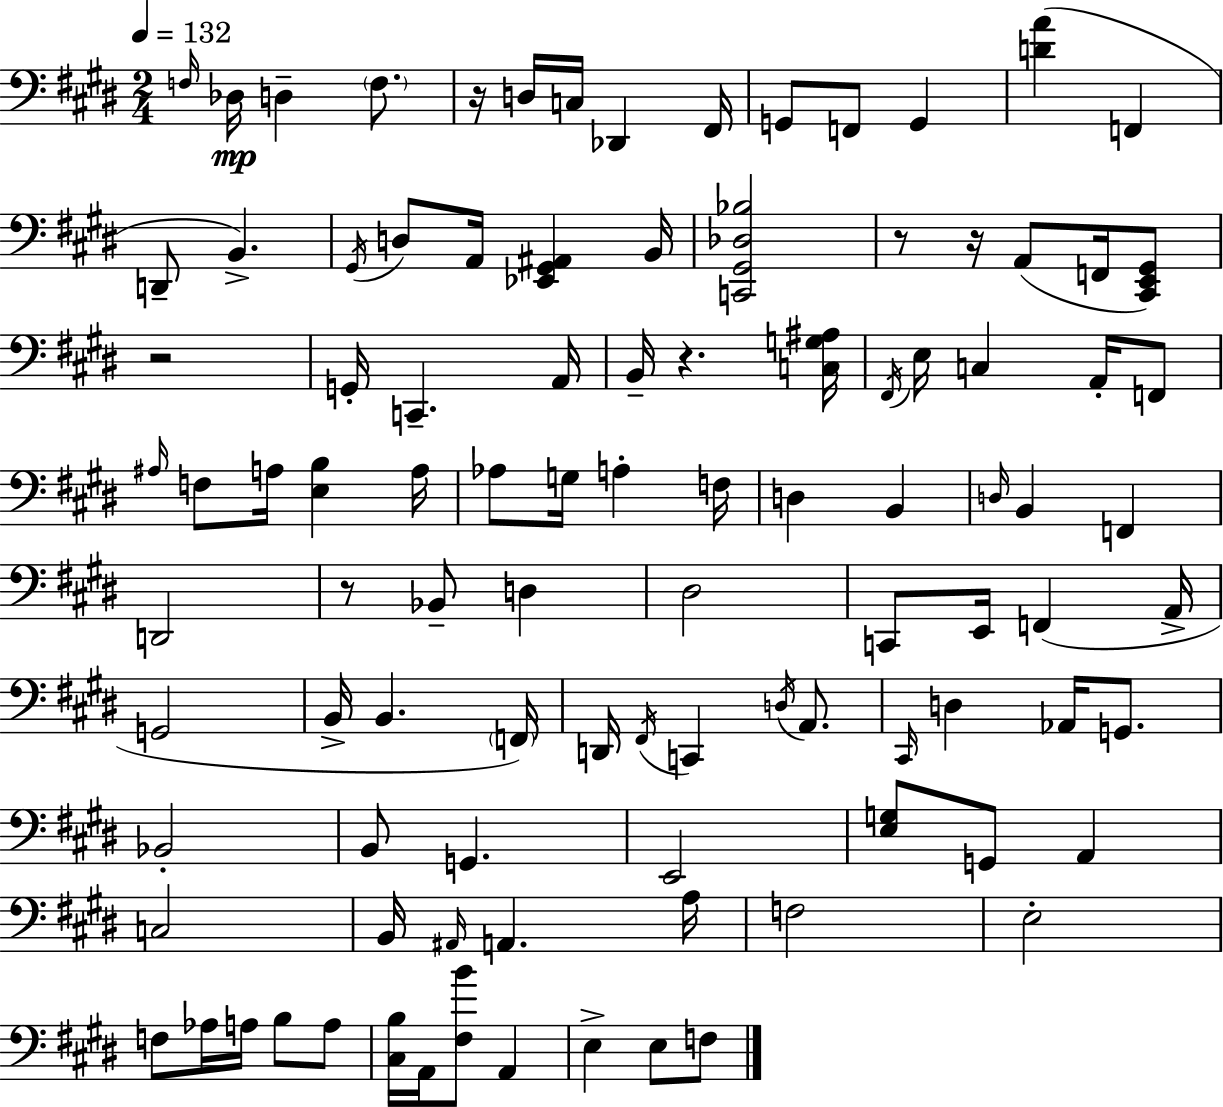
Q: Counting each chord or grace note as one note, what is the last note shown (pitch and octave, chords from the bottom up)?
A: F3